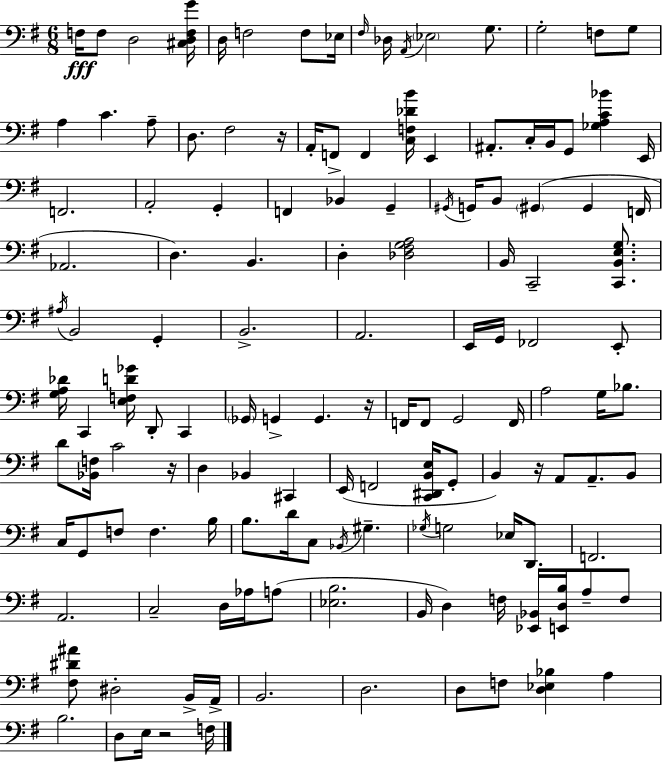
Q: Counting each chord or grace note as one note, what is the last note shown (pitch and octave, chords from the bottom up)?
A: F3